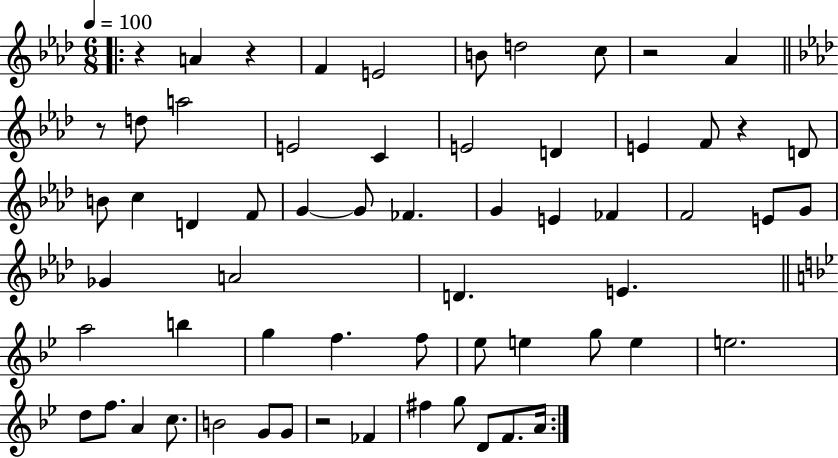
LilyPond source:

{
  \clef treble
  \numericTimeSignature
  \time 6/8
  \key aes \major
  \tempo 4 = 100
  \repeat volta 2 { \bar ".|:" r4 a'4 r4 | f'4 e'2 | b'8 d''2 c''8 | r2 aes'4 | \break \bar "||" \break \key f \minor r8 d''8 a''2 | e'2 c'4 | e'2 d'4 | e'4 f'8 r4 d'8 | \break b'8 c''4 d'4 f'8 | g'4~ g'8 fes'4. | g'4 e'4 fes'4 | f'2 e'8 g'8 | \break ges'4 a'2 | d'4. e'4. | \bar "||" \break \key g \minor a''2 b''4 | g''4 f''4. f''8 | ees''8 e''4 g''8 e''4 | e''2. | \break d''8 f''8. a'4 c''8. | b'2 g'8 g'8 | r2 fes'4 | fis''4 g''8 d'8 f'8. a'16 | \break }
}